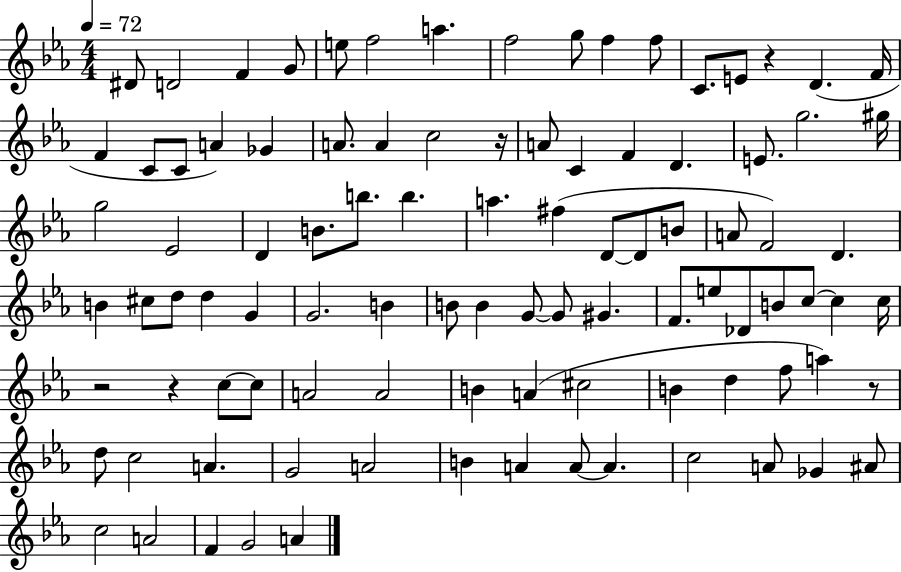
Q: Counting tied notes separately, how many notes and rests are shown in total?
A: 97